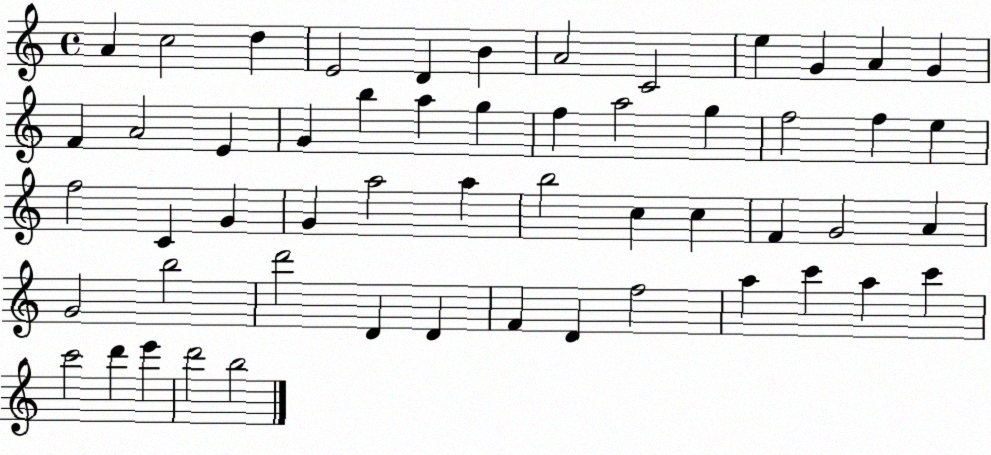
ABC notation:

X:1
T:
M:C
L:1/8
K:C
A2 c4 d2 | E4 D2 B2 | A4 C4 | e2 G2 A2 G2 |
F2 A4 E2 | G2 b2 a2 g2 | f2 a4 g2 | f4 f2 e2 |
f4 C2 G2 | G2 a4 a2 | b4 c2 c2 | F2 G4 A2 |
G4 b4 | d'4 D2 D2 | F2 D2 f4 | a2 c'2 a2 c'2 |
c'4 d'2 e'2 | d'4 b4 |]